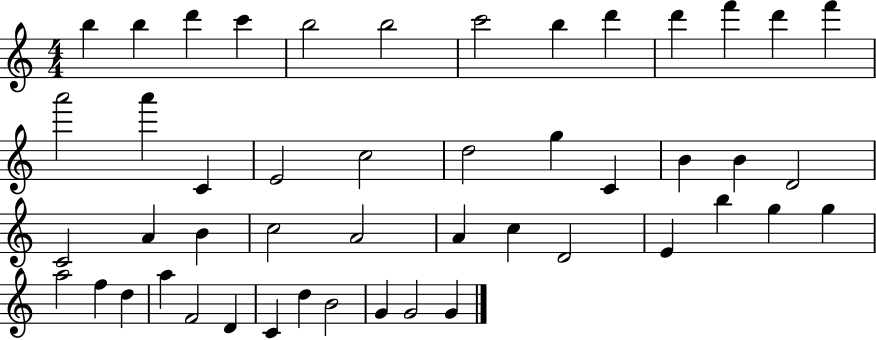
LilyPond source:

{
  \clef treble
  \numericTimeSignature
  \time 4/4
  \key c \major
  b''4 b''4 d'''4 c'''4 | b''2 b''2 | c'''2 b''4 d'''4 | d'''4 f'''4 d'''4 f'''4 | \break a'''2 a'''4 c'4 | e'2 c''2 | d''2 g''4 c'4 | b'4 b'4 d'2 | \break c'2 a'4 b'4 | c''2 a'2 | a'4 c''4 d'2 | e'4 b''4 g''4 g''4 | \break a''2 f''4 d''4 | a''4 f'2 d'4 | c'4 d''4 b'2 | g'4 g'2 g'4 | \break \bar "|."
}